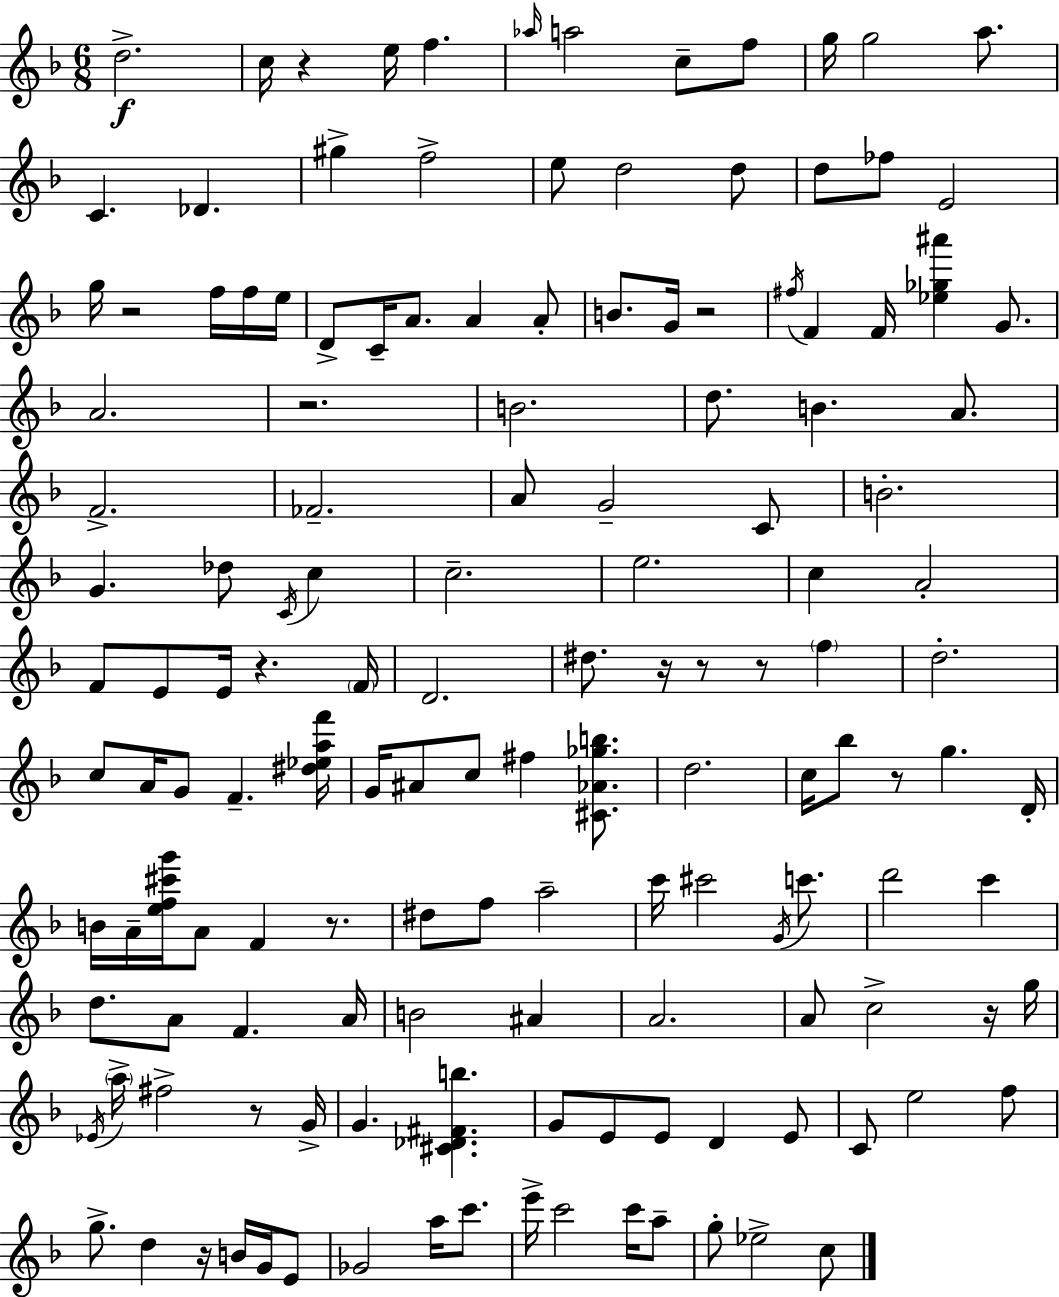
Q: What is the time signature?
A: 6/8